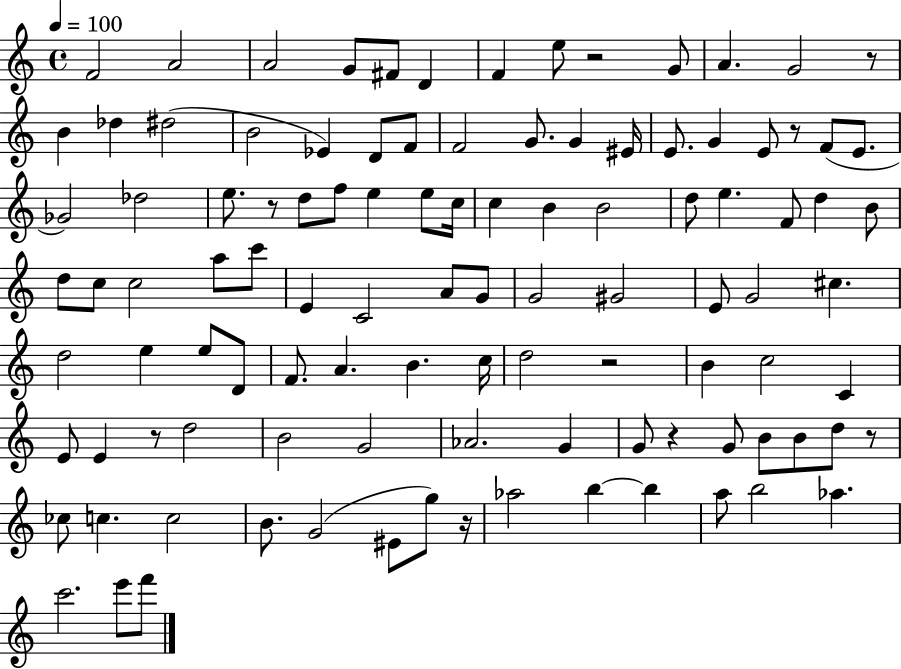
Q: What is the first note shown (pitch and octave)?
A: F4